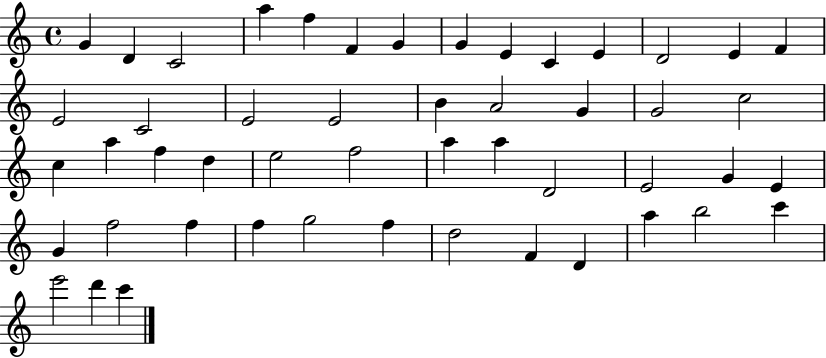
G4/q D4/q C4/h A5/q F5/q F4/q G4/q G4/q E4/q C4/q E4/q D4/h E4/q F4/q E4/h C4/h E4/h E4/h B4/q A4/h G4/q G4/h C5/h C5/q A5/q F5/q D5/q E5/h F5/h A5/q A5/q D4/h E4/h G4/q E4/q G4/q F5/h F5/q F5/q G5/h F5/q D5/h F4/q D4/q A5/q B5/h C6/q E6/h D6/q C6/q